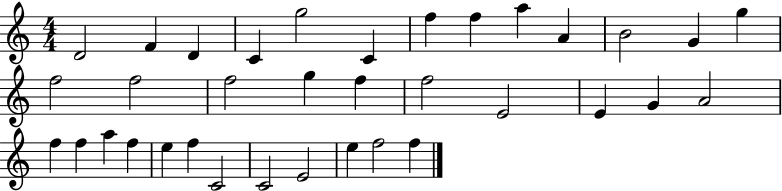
{
  \clef treble
  \numericTimeSignature
  \time 4/4
  \key c \major
  d'2 f'4 d'4 | c'4 g''2 c'4 | f''4 f''4 a''4 a'4 | b'2 g'4 g''4 | \break f''2 f''2 | f''2 g''4 f''4 | f''2 e'2 | e'4 g'4 a'2 | \break f''4 f''4 a''4 f''4 | e''4 f''4 c'2 | c'2 e'2 | e''4 f''2 f''4 | \break \bar "|."
}